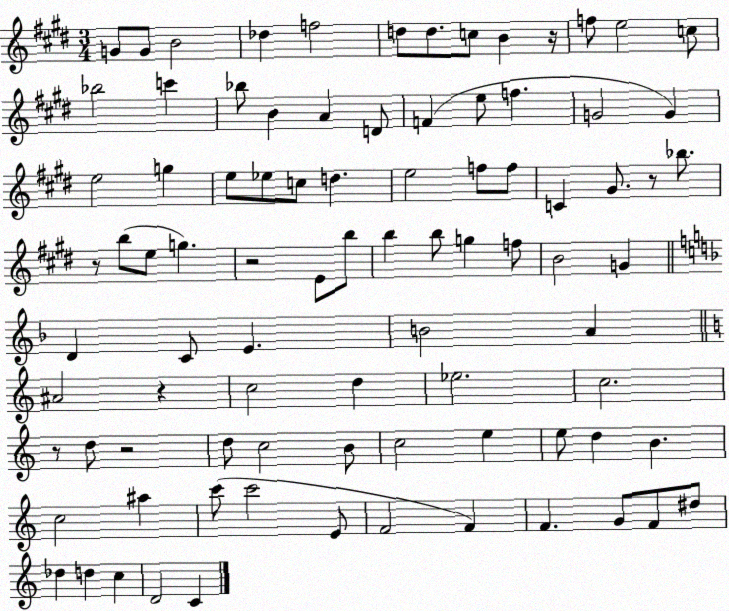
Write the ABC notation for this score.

X:1
T:
M:3/4
L:1/8
K:E
=G =G B4 | _d2 =f4 | =d =d3/2 =c B2 z/2 | =f e4 =c |
_b4 =c'2 | _b =B2 A2 =D | (=F2 e =f3 | =G4 =G2) |
e4 =g2 | e _e =c =d3 | e4 =f =f | =C2 G3/2 z _b3/2 |
z (b e =g3) | z4 E b | b2 b =g2 =f | B4 =G2 ||
K:Dm
D2 C E3 | =B4 A2 ||
K:Am
^A4 z2 | c4 d2 | _e6 | c6 |
z d z4 | d c4 B | c4 e2 | e d2 B3 |
c4 ^a2 | (c' c'4 E | F4 F2) | F3 G F ^d |
_d2 =d2 c2 | D4 C2 |]